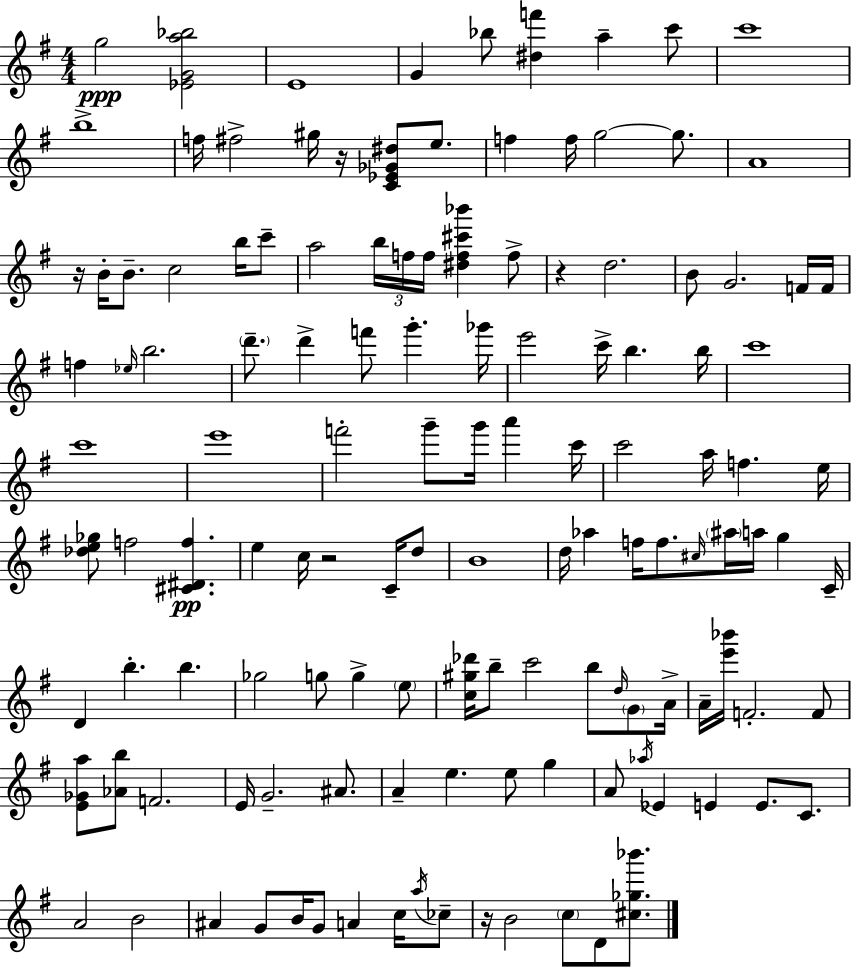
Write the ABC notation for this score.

X:1
T:
M:4/4
L:1/8
K:G
!ppp!g4 [_EGa_b]4 | E8 | G2 _b [^d=f']2 !tenuto!a2 c' | c'8 |
!accent!b8 | =f/2 !accent!^f4 ^g/2 z/2 [C_E_G^d] =e3/2 | =f2 =f/2 g4- g3/2 | A8 |
z/2 .B/2 !tenuto!B3/2 c4 b/2 !tenuto!c' | a4 (3b/2 =f/2 =f/2 [^d=f^c'_b']2 !accent!=f | z2 d6 | B G6 =F/2 =F/2 |
=f2 {_e/2} b6 | !tenuto!d'3/2 !accent!d'2 =f' .g'3 _g'/2 | e'4 !accent!c'/2 b3 b/2 | c'8 |
c'8 | e'8 | .=f'4 !tenuto!g' g'/2 a'2 c'/2 | c'4 a/2 =f3 e/2 |
[_de_g] =f4 !pp![^C^D=f]3 | e2 c/2 z4 !tenuto!C/2 d | B8 | d/2 _a2 =f/2 =f3/2 {^c/2} ^a/2 =a/2 g2 !tenuto!=C/2 |
D2 .b3 b3 | _g4 =g !accent!=g2 e | [c^g_d']/2 !tenuto!b c'4 b {=d/2} =G !accent!A/2 | !tenuto!A/2 [e'_b']/2 .=F6 =F |
[E_Ga] [_Ab] =F6 | E/2 !tenuto!G6 ^A3/2 | !tenuto!A2 e3 e g2 | A {/_a/2} _E2 =E2 =E3/2 C3/2 |
A4 B4 | ^A2 G B/2 G =A2 c/2 {/=a/2} !tenuto!_c | z/2 B4 c D [^c_g_b']3/2 |]